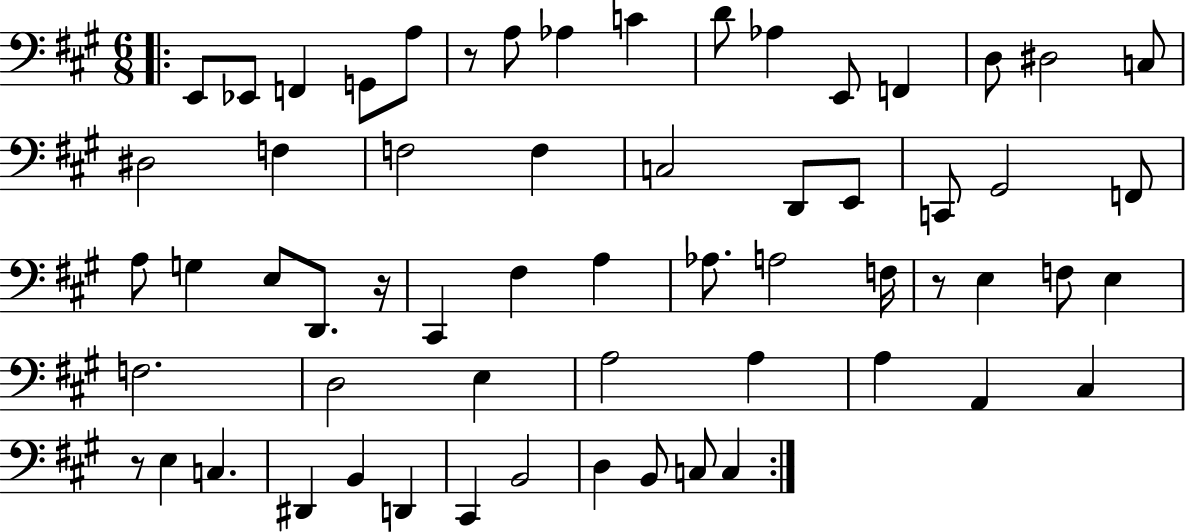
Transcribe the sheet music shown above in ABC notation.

X:1
T:
M:6/8
L:1/8
K:A clef=bass
|: E,, _E,, =F,,2 =G,, A, | z A, _A,2 =C2 | D _A,2 E,, =F,,2 | D, ^D,4 =C, |
^D,4 =F,2 | =F,4 =F,2 | =C,4 D,, E,, | =C,, G,,4 =F,, |
A, =G,2 E, D,,3/2 z/2 | C,,2 F,2 A,2 | _A,3/2 =A,4 =F,/2 | z E,2 =F, E,2 |
=F,6 | D,4 E,2 | A,4 A,2 | A,2 A,,2 C,2 |
z E,2 =C,3 | ^D,,2 B,,2 =D,,2 | C,,2 B,,4 | D,2 B,, =C, =C,2 :|